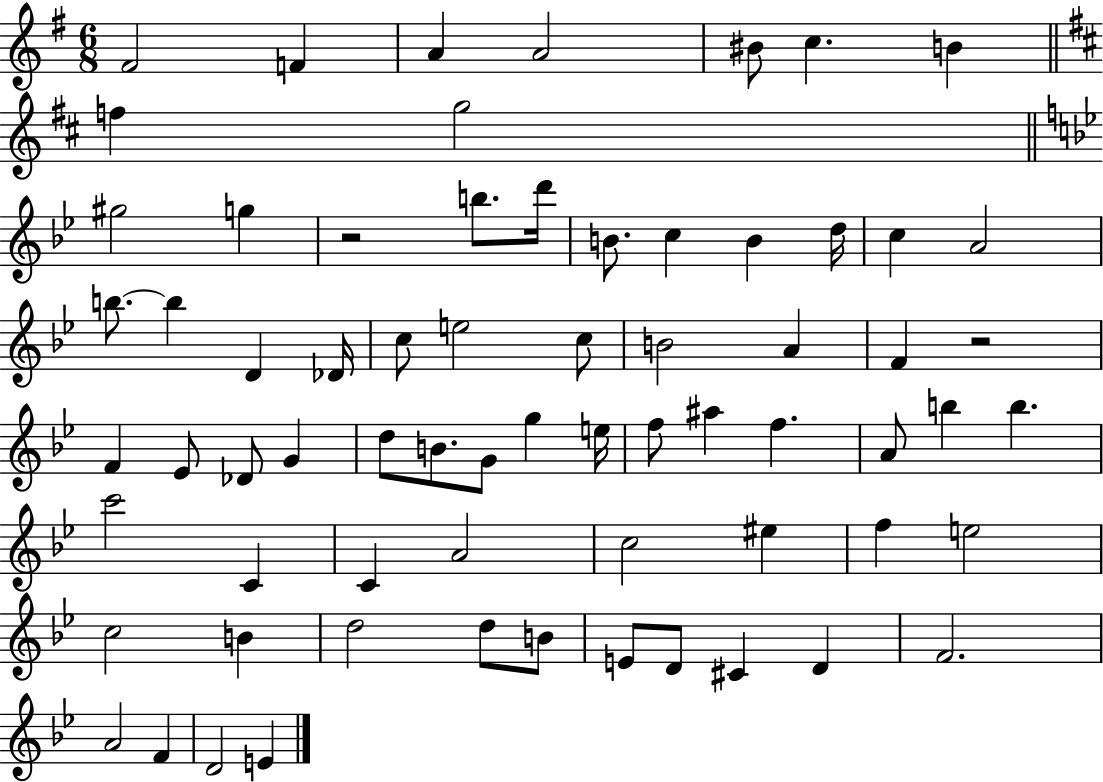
X:1
T:
M:6/8
L:1/8
K:G
F4 =F2 | A2 A4 | ^B c3 =B2 ||
K:D
=f2 g4 ||
K:Bb
^g4 =g2 | z4 =b3/2 d'/2 | =B3/2 c2 =B2 d/2 | c2 A4 |
=b3/2- =b2 D2 _D/2 | c =e4 c | =B4 A2 | F2 z4 |
F2 E _D G2 | d =B3/2 G g2 =e/2 | f ^a2 f3 | A =b2 =b3 |
c'4 C2 | C2 A4 | c4 ^e2 | f2 =e4 |
c4 =B2 | d4 d =B | =E D ^C2 D2 | F6 |
A4 F2 | D4 =E2 |]